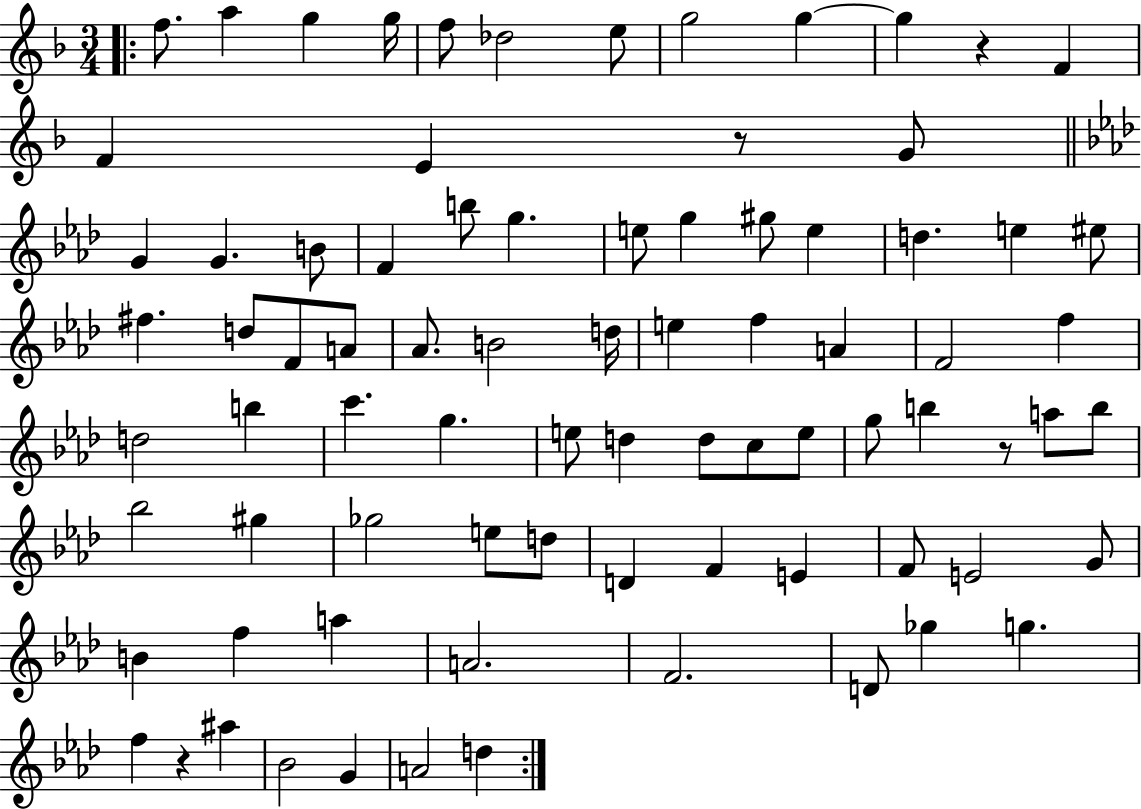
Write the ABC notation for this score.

X:1
T:
M:3/4
L:1/8
K:F
|: f3/2 a2 g2 g/2 | f _d4 e | g4 g2- | g2 z2 F2 |
F2 E2 z G ||
K:Fm
G2 G3 =B | F2 =b g3 | =e g2 ^g =e2 | =d3 =e2 ^e |
^f3 =d =F =A | A3/2 =B4 =d/2 | =e2 f2 =A2 | F4 f2 |
=d4 =b2 | c'3 g3 | =e =d2 =d c =e | g =b2 z =a =b |
b4 ^g2 | _g4 =e =d | =D2 F2 =E2 | F =E4 G |
=B2 f2 =a2 | =A6 | F6 | =D _g2 =g3 |
f2 z2 ^a2 | B4 G2 | =A4 =d2 :|